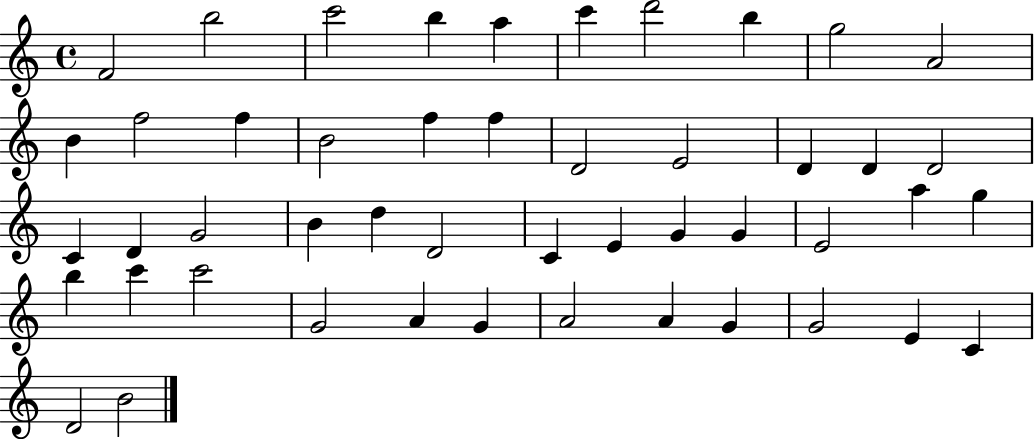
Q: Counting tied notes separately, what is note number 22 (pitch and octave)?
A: C4